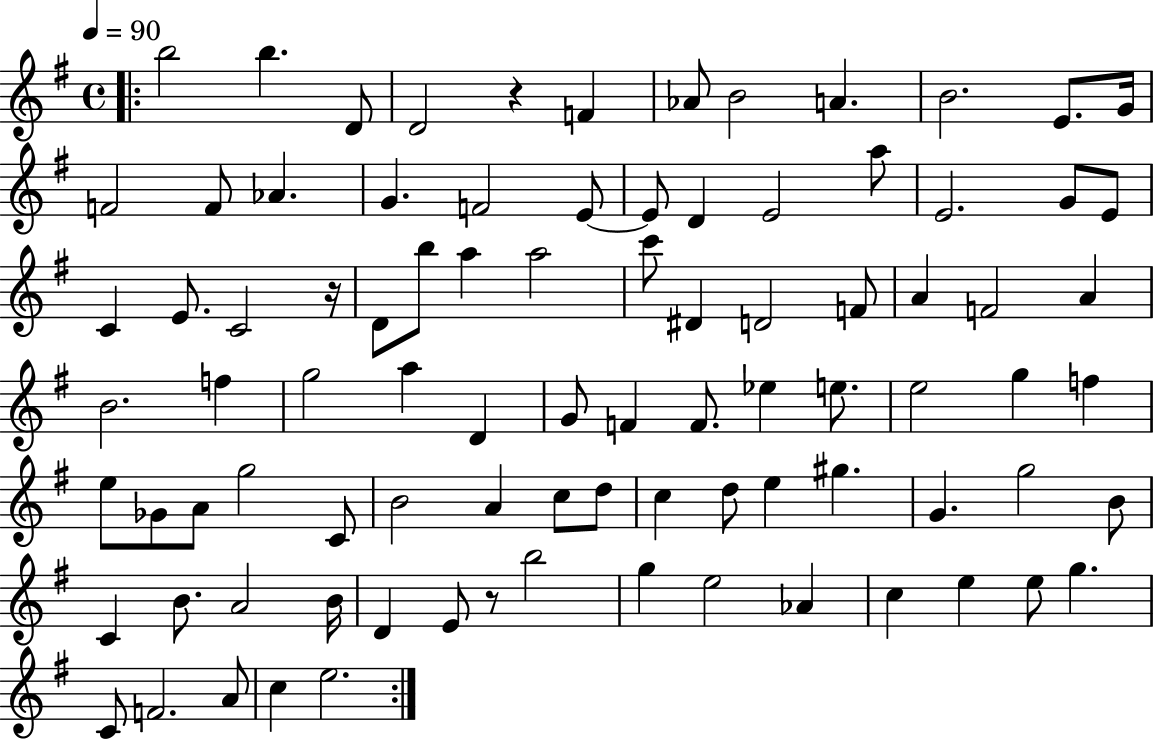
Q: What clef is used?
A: treble